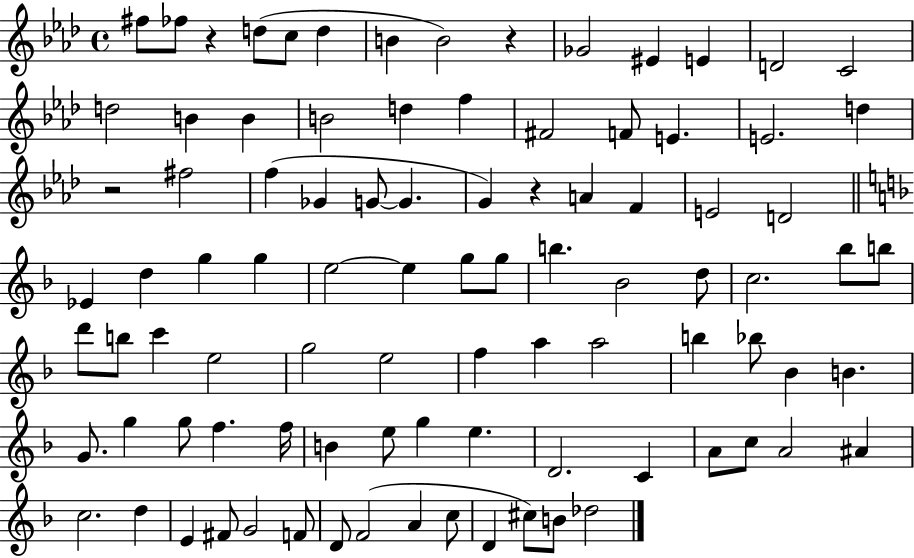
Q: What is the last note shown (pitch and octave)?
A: Db5